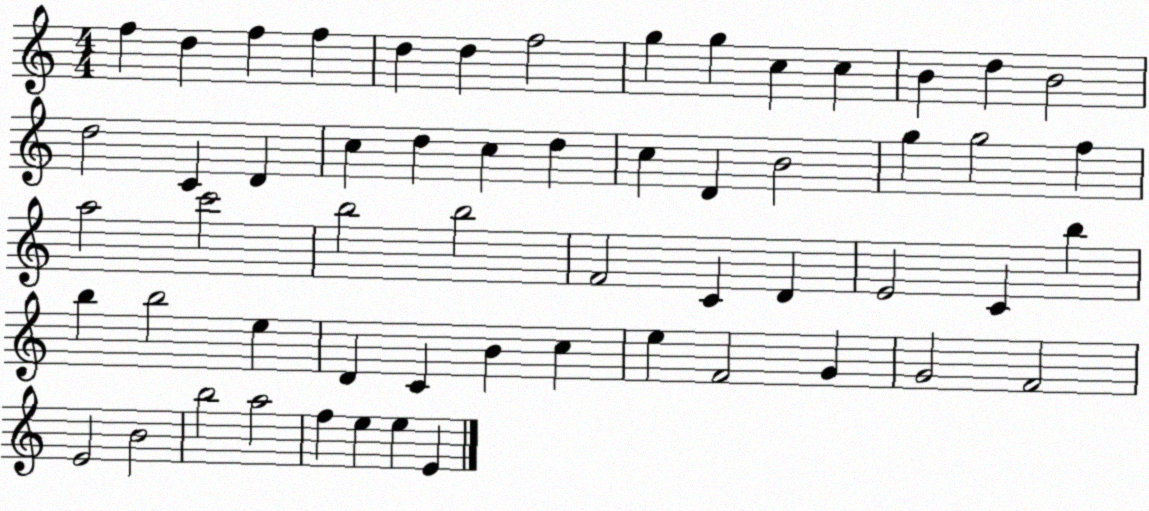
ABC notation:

X:1
T:
M:4/4
L:1/8
K:C
f2 d2 f2 f2 | d2 d2 f4 | g2 g2 c2 c2 | B2 d2 B4 |
d4 C2 D2 | c2 d2 c2 d2 | c2 D2 B4 | g2 g4 f2 |
a4 c'4 | b4 b4 | F4 C2 D2 | E4 C2 b2 |
b2 b4 e2 | D2 C2 B2 c2 | e2 F4 G2 | G4 F4 |
E4 B4 | b4 a4 | f2 e2 e2 E2 |]